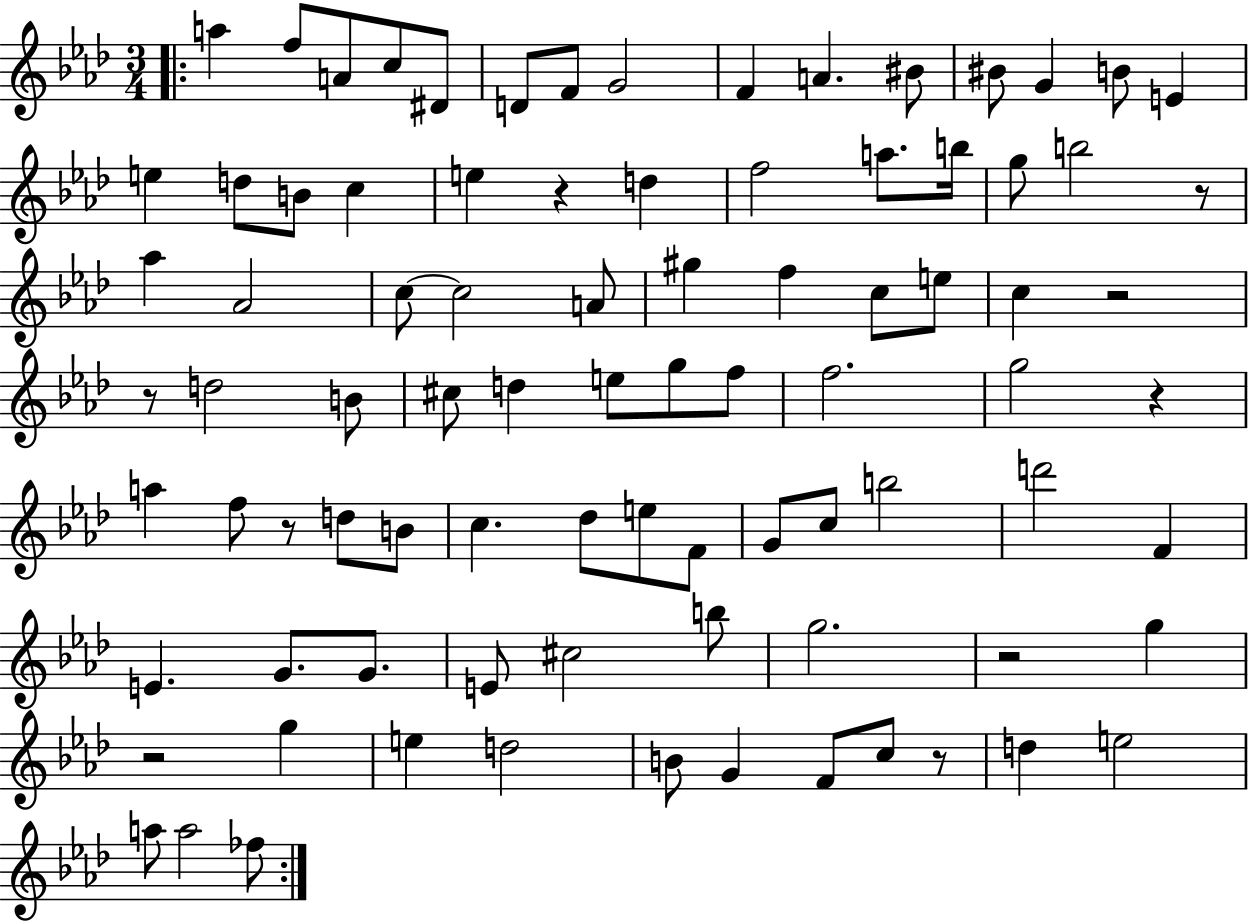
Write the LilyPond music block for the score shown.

{
  \clef treble
  \numericTimeSignature
  \time 3/4
  \key aes \major
  \repeat volta 2 { \bar ".|:" a''4 f''8 a'8 c''8 dis'8 | d'8 f'8 g'2 | f'4 a'4. bis'8 | bis'8 g'4 b'8 e'4 | \break e''4 d''8 b'8 c''4 | e''4 r4 d''4 | f''2 a''8. b''16 | g''8 b''2 r8 | \break aes''4 aes'2 | c''8~ c''2 a'8 | gis''4 f''4 c''8 e''8 | c''4 r2 | \break r8 d''2 b'8 | cis''8 d''4 e''8 g''8 f''8 | f''2. | g''2 r4 | \break a''4 f''8 r8 d''8 b'8 | c''4. des''8 e''8 f'8 | g'8 c''8 b''2 | d'''2 f'4 | \break e'4. g'8. g'8. | e'8 cis''2 b''8 | g''2. | r2 g''4 | \break r2 g''4 | e''4 d''2 | b'8 g'4 f'8 c''8 r8 | d''4 e''2 | \break a''8 a''2 fes''8 | }
}